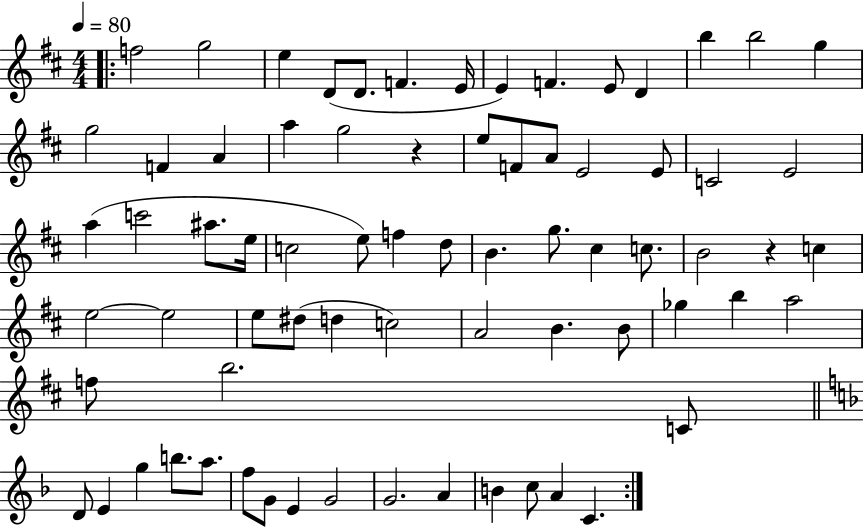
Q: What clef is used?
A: treble